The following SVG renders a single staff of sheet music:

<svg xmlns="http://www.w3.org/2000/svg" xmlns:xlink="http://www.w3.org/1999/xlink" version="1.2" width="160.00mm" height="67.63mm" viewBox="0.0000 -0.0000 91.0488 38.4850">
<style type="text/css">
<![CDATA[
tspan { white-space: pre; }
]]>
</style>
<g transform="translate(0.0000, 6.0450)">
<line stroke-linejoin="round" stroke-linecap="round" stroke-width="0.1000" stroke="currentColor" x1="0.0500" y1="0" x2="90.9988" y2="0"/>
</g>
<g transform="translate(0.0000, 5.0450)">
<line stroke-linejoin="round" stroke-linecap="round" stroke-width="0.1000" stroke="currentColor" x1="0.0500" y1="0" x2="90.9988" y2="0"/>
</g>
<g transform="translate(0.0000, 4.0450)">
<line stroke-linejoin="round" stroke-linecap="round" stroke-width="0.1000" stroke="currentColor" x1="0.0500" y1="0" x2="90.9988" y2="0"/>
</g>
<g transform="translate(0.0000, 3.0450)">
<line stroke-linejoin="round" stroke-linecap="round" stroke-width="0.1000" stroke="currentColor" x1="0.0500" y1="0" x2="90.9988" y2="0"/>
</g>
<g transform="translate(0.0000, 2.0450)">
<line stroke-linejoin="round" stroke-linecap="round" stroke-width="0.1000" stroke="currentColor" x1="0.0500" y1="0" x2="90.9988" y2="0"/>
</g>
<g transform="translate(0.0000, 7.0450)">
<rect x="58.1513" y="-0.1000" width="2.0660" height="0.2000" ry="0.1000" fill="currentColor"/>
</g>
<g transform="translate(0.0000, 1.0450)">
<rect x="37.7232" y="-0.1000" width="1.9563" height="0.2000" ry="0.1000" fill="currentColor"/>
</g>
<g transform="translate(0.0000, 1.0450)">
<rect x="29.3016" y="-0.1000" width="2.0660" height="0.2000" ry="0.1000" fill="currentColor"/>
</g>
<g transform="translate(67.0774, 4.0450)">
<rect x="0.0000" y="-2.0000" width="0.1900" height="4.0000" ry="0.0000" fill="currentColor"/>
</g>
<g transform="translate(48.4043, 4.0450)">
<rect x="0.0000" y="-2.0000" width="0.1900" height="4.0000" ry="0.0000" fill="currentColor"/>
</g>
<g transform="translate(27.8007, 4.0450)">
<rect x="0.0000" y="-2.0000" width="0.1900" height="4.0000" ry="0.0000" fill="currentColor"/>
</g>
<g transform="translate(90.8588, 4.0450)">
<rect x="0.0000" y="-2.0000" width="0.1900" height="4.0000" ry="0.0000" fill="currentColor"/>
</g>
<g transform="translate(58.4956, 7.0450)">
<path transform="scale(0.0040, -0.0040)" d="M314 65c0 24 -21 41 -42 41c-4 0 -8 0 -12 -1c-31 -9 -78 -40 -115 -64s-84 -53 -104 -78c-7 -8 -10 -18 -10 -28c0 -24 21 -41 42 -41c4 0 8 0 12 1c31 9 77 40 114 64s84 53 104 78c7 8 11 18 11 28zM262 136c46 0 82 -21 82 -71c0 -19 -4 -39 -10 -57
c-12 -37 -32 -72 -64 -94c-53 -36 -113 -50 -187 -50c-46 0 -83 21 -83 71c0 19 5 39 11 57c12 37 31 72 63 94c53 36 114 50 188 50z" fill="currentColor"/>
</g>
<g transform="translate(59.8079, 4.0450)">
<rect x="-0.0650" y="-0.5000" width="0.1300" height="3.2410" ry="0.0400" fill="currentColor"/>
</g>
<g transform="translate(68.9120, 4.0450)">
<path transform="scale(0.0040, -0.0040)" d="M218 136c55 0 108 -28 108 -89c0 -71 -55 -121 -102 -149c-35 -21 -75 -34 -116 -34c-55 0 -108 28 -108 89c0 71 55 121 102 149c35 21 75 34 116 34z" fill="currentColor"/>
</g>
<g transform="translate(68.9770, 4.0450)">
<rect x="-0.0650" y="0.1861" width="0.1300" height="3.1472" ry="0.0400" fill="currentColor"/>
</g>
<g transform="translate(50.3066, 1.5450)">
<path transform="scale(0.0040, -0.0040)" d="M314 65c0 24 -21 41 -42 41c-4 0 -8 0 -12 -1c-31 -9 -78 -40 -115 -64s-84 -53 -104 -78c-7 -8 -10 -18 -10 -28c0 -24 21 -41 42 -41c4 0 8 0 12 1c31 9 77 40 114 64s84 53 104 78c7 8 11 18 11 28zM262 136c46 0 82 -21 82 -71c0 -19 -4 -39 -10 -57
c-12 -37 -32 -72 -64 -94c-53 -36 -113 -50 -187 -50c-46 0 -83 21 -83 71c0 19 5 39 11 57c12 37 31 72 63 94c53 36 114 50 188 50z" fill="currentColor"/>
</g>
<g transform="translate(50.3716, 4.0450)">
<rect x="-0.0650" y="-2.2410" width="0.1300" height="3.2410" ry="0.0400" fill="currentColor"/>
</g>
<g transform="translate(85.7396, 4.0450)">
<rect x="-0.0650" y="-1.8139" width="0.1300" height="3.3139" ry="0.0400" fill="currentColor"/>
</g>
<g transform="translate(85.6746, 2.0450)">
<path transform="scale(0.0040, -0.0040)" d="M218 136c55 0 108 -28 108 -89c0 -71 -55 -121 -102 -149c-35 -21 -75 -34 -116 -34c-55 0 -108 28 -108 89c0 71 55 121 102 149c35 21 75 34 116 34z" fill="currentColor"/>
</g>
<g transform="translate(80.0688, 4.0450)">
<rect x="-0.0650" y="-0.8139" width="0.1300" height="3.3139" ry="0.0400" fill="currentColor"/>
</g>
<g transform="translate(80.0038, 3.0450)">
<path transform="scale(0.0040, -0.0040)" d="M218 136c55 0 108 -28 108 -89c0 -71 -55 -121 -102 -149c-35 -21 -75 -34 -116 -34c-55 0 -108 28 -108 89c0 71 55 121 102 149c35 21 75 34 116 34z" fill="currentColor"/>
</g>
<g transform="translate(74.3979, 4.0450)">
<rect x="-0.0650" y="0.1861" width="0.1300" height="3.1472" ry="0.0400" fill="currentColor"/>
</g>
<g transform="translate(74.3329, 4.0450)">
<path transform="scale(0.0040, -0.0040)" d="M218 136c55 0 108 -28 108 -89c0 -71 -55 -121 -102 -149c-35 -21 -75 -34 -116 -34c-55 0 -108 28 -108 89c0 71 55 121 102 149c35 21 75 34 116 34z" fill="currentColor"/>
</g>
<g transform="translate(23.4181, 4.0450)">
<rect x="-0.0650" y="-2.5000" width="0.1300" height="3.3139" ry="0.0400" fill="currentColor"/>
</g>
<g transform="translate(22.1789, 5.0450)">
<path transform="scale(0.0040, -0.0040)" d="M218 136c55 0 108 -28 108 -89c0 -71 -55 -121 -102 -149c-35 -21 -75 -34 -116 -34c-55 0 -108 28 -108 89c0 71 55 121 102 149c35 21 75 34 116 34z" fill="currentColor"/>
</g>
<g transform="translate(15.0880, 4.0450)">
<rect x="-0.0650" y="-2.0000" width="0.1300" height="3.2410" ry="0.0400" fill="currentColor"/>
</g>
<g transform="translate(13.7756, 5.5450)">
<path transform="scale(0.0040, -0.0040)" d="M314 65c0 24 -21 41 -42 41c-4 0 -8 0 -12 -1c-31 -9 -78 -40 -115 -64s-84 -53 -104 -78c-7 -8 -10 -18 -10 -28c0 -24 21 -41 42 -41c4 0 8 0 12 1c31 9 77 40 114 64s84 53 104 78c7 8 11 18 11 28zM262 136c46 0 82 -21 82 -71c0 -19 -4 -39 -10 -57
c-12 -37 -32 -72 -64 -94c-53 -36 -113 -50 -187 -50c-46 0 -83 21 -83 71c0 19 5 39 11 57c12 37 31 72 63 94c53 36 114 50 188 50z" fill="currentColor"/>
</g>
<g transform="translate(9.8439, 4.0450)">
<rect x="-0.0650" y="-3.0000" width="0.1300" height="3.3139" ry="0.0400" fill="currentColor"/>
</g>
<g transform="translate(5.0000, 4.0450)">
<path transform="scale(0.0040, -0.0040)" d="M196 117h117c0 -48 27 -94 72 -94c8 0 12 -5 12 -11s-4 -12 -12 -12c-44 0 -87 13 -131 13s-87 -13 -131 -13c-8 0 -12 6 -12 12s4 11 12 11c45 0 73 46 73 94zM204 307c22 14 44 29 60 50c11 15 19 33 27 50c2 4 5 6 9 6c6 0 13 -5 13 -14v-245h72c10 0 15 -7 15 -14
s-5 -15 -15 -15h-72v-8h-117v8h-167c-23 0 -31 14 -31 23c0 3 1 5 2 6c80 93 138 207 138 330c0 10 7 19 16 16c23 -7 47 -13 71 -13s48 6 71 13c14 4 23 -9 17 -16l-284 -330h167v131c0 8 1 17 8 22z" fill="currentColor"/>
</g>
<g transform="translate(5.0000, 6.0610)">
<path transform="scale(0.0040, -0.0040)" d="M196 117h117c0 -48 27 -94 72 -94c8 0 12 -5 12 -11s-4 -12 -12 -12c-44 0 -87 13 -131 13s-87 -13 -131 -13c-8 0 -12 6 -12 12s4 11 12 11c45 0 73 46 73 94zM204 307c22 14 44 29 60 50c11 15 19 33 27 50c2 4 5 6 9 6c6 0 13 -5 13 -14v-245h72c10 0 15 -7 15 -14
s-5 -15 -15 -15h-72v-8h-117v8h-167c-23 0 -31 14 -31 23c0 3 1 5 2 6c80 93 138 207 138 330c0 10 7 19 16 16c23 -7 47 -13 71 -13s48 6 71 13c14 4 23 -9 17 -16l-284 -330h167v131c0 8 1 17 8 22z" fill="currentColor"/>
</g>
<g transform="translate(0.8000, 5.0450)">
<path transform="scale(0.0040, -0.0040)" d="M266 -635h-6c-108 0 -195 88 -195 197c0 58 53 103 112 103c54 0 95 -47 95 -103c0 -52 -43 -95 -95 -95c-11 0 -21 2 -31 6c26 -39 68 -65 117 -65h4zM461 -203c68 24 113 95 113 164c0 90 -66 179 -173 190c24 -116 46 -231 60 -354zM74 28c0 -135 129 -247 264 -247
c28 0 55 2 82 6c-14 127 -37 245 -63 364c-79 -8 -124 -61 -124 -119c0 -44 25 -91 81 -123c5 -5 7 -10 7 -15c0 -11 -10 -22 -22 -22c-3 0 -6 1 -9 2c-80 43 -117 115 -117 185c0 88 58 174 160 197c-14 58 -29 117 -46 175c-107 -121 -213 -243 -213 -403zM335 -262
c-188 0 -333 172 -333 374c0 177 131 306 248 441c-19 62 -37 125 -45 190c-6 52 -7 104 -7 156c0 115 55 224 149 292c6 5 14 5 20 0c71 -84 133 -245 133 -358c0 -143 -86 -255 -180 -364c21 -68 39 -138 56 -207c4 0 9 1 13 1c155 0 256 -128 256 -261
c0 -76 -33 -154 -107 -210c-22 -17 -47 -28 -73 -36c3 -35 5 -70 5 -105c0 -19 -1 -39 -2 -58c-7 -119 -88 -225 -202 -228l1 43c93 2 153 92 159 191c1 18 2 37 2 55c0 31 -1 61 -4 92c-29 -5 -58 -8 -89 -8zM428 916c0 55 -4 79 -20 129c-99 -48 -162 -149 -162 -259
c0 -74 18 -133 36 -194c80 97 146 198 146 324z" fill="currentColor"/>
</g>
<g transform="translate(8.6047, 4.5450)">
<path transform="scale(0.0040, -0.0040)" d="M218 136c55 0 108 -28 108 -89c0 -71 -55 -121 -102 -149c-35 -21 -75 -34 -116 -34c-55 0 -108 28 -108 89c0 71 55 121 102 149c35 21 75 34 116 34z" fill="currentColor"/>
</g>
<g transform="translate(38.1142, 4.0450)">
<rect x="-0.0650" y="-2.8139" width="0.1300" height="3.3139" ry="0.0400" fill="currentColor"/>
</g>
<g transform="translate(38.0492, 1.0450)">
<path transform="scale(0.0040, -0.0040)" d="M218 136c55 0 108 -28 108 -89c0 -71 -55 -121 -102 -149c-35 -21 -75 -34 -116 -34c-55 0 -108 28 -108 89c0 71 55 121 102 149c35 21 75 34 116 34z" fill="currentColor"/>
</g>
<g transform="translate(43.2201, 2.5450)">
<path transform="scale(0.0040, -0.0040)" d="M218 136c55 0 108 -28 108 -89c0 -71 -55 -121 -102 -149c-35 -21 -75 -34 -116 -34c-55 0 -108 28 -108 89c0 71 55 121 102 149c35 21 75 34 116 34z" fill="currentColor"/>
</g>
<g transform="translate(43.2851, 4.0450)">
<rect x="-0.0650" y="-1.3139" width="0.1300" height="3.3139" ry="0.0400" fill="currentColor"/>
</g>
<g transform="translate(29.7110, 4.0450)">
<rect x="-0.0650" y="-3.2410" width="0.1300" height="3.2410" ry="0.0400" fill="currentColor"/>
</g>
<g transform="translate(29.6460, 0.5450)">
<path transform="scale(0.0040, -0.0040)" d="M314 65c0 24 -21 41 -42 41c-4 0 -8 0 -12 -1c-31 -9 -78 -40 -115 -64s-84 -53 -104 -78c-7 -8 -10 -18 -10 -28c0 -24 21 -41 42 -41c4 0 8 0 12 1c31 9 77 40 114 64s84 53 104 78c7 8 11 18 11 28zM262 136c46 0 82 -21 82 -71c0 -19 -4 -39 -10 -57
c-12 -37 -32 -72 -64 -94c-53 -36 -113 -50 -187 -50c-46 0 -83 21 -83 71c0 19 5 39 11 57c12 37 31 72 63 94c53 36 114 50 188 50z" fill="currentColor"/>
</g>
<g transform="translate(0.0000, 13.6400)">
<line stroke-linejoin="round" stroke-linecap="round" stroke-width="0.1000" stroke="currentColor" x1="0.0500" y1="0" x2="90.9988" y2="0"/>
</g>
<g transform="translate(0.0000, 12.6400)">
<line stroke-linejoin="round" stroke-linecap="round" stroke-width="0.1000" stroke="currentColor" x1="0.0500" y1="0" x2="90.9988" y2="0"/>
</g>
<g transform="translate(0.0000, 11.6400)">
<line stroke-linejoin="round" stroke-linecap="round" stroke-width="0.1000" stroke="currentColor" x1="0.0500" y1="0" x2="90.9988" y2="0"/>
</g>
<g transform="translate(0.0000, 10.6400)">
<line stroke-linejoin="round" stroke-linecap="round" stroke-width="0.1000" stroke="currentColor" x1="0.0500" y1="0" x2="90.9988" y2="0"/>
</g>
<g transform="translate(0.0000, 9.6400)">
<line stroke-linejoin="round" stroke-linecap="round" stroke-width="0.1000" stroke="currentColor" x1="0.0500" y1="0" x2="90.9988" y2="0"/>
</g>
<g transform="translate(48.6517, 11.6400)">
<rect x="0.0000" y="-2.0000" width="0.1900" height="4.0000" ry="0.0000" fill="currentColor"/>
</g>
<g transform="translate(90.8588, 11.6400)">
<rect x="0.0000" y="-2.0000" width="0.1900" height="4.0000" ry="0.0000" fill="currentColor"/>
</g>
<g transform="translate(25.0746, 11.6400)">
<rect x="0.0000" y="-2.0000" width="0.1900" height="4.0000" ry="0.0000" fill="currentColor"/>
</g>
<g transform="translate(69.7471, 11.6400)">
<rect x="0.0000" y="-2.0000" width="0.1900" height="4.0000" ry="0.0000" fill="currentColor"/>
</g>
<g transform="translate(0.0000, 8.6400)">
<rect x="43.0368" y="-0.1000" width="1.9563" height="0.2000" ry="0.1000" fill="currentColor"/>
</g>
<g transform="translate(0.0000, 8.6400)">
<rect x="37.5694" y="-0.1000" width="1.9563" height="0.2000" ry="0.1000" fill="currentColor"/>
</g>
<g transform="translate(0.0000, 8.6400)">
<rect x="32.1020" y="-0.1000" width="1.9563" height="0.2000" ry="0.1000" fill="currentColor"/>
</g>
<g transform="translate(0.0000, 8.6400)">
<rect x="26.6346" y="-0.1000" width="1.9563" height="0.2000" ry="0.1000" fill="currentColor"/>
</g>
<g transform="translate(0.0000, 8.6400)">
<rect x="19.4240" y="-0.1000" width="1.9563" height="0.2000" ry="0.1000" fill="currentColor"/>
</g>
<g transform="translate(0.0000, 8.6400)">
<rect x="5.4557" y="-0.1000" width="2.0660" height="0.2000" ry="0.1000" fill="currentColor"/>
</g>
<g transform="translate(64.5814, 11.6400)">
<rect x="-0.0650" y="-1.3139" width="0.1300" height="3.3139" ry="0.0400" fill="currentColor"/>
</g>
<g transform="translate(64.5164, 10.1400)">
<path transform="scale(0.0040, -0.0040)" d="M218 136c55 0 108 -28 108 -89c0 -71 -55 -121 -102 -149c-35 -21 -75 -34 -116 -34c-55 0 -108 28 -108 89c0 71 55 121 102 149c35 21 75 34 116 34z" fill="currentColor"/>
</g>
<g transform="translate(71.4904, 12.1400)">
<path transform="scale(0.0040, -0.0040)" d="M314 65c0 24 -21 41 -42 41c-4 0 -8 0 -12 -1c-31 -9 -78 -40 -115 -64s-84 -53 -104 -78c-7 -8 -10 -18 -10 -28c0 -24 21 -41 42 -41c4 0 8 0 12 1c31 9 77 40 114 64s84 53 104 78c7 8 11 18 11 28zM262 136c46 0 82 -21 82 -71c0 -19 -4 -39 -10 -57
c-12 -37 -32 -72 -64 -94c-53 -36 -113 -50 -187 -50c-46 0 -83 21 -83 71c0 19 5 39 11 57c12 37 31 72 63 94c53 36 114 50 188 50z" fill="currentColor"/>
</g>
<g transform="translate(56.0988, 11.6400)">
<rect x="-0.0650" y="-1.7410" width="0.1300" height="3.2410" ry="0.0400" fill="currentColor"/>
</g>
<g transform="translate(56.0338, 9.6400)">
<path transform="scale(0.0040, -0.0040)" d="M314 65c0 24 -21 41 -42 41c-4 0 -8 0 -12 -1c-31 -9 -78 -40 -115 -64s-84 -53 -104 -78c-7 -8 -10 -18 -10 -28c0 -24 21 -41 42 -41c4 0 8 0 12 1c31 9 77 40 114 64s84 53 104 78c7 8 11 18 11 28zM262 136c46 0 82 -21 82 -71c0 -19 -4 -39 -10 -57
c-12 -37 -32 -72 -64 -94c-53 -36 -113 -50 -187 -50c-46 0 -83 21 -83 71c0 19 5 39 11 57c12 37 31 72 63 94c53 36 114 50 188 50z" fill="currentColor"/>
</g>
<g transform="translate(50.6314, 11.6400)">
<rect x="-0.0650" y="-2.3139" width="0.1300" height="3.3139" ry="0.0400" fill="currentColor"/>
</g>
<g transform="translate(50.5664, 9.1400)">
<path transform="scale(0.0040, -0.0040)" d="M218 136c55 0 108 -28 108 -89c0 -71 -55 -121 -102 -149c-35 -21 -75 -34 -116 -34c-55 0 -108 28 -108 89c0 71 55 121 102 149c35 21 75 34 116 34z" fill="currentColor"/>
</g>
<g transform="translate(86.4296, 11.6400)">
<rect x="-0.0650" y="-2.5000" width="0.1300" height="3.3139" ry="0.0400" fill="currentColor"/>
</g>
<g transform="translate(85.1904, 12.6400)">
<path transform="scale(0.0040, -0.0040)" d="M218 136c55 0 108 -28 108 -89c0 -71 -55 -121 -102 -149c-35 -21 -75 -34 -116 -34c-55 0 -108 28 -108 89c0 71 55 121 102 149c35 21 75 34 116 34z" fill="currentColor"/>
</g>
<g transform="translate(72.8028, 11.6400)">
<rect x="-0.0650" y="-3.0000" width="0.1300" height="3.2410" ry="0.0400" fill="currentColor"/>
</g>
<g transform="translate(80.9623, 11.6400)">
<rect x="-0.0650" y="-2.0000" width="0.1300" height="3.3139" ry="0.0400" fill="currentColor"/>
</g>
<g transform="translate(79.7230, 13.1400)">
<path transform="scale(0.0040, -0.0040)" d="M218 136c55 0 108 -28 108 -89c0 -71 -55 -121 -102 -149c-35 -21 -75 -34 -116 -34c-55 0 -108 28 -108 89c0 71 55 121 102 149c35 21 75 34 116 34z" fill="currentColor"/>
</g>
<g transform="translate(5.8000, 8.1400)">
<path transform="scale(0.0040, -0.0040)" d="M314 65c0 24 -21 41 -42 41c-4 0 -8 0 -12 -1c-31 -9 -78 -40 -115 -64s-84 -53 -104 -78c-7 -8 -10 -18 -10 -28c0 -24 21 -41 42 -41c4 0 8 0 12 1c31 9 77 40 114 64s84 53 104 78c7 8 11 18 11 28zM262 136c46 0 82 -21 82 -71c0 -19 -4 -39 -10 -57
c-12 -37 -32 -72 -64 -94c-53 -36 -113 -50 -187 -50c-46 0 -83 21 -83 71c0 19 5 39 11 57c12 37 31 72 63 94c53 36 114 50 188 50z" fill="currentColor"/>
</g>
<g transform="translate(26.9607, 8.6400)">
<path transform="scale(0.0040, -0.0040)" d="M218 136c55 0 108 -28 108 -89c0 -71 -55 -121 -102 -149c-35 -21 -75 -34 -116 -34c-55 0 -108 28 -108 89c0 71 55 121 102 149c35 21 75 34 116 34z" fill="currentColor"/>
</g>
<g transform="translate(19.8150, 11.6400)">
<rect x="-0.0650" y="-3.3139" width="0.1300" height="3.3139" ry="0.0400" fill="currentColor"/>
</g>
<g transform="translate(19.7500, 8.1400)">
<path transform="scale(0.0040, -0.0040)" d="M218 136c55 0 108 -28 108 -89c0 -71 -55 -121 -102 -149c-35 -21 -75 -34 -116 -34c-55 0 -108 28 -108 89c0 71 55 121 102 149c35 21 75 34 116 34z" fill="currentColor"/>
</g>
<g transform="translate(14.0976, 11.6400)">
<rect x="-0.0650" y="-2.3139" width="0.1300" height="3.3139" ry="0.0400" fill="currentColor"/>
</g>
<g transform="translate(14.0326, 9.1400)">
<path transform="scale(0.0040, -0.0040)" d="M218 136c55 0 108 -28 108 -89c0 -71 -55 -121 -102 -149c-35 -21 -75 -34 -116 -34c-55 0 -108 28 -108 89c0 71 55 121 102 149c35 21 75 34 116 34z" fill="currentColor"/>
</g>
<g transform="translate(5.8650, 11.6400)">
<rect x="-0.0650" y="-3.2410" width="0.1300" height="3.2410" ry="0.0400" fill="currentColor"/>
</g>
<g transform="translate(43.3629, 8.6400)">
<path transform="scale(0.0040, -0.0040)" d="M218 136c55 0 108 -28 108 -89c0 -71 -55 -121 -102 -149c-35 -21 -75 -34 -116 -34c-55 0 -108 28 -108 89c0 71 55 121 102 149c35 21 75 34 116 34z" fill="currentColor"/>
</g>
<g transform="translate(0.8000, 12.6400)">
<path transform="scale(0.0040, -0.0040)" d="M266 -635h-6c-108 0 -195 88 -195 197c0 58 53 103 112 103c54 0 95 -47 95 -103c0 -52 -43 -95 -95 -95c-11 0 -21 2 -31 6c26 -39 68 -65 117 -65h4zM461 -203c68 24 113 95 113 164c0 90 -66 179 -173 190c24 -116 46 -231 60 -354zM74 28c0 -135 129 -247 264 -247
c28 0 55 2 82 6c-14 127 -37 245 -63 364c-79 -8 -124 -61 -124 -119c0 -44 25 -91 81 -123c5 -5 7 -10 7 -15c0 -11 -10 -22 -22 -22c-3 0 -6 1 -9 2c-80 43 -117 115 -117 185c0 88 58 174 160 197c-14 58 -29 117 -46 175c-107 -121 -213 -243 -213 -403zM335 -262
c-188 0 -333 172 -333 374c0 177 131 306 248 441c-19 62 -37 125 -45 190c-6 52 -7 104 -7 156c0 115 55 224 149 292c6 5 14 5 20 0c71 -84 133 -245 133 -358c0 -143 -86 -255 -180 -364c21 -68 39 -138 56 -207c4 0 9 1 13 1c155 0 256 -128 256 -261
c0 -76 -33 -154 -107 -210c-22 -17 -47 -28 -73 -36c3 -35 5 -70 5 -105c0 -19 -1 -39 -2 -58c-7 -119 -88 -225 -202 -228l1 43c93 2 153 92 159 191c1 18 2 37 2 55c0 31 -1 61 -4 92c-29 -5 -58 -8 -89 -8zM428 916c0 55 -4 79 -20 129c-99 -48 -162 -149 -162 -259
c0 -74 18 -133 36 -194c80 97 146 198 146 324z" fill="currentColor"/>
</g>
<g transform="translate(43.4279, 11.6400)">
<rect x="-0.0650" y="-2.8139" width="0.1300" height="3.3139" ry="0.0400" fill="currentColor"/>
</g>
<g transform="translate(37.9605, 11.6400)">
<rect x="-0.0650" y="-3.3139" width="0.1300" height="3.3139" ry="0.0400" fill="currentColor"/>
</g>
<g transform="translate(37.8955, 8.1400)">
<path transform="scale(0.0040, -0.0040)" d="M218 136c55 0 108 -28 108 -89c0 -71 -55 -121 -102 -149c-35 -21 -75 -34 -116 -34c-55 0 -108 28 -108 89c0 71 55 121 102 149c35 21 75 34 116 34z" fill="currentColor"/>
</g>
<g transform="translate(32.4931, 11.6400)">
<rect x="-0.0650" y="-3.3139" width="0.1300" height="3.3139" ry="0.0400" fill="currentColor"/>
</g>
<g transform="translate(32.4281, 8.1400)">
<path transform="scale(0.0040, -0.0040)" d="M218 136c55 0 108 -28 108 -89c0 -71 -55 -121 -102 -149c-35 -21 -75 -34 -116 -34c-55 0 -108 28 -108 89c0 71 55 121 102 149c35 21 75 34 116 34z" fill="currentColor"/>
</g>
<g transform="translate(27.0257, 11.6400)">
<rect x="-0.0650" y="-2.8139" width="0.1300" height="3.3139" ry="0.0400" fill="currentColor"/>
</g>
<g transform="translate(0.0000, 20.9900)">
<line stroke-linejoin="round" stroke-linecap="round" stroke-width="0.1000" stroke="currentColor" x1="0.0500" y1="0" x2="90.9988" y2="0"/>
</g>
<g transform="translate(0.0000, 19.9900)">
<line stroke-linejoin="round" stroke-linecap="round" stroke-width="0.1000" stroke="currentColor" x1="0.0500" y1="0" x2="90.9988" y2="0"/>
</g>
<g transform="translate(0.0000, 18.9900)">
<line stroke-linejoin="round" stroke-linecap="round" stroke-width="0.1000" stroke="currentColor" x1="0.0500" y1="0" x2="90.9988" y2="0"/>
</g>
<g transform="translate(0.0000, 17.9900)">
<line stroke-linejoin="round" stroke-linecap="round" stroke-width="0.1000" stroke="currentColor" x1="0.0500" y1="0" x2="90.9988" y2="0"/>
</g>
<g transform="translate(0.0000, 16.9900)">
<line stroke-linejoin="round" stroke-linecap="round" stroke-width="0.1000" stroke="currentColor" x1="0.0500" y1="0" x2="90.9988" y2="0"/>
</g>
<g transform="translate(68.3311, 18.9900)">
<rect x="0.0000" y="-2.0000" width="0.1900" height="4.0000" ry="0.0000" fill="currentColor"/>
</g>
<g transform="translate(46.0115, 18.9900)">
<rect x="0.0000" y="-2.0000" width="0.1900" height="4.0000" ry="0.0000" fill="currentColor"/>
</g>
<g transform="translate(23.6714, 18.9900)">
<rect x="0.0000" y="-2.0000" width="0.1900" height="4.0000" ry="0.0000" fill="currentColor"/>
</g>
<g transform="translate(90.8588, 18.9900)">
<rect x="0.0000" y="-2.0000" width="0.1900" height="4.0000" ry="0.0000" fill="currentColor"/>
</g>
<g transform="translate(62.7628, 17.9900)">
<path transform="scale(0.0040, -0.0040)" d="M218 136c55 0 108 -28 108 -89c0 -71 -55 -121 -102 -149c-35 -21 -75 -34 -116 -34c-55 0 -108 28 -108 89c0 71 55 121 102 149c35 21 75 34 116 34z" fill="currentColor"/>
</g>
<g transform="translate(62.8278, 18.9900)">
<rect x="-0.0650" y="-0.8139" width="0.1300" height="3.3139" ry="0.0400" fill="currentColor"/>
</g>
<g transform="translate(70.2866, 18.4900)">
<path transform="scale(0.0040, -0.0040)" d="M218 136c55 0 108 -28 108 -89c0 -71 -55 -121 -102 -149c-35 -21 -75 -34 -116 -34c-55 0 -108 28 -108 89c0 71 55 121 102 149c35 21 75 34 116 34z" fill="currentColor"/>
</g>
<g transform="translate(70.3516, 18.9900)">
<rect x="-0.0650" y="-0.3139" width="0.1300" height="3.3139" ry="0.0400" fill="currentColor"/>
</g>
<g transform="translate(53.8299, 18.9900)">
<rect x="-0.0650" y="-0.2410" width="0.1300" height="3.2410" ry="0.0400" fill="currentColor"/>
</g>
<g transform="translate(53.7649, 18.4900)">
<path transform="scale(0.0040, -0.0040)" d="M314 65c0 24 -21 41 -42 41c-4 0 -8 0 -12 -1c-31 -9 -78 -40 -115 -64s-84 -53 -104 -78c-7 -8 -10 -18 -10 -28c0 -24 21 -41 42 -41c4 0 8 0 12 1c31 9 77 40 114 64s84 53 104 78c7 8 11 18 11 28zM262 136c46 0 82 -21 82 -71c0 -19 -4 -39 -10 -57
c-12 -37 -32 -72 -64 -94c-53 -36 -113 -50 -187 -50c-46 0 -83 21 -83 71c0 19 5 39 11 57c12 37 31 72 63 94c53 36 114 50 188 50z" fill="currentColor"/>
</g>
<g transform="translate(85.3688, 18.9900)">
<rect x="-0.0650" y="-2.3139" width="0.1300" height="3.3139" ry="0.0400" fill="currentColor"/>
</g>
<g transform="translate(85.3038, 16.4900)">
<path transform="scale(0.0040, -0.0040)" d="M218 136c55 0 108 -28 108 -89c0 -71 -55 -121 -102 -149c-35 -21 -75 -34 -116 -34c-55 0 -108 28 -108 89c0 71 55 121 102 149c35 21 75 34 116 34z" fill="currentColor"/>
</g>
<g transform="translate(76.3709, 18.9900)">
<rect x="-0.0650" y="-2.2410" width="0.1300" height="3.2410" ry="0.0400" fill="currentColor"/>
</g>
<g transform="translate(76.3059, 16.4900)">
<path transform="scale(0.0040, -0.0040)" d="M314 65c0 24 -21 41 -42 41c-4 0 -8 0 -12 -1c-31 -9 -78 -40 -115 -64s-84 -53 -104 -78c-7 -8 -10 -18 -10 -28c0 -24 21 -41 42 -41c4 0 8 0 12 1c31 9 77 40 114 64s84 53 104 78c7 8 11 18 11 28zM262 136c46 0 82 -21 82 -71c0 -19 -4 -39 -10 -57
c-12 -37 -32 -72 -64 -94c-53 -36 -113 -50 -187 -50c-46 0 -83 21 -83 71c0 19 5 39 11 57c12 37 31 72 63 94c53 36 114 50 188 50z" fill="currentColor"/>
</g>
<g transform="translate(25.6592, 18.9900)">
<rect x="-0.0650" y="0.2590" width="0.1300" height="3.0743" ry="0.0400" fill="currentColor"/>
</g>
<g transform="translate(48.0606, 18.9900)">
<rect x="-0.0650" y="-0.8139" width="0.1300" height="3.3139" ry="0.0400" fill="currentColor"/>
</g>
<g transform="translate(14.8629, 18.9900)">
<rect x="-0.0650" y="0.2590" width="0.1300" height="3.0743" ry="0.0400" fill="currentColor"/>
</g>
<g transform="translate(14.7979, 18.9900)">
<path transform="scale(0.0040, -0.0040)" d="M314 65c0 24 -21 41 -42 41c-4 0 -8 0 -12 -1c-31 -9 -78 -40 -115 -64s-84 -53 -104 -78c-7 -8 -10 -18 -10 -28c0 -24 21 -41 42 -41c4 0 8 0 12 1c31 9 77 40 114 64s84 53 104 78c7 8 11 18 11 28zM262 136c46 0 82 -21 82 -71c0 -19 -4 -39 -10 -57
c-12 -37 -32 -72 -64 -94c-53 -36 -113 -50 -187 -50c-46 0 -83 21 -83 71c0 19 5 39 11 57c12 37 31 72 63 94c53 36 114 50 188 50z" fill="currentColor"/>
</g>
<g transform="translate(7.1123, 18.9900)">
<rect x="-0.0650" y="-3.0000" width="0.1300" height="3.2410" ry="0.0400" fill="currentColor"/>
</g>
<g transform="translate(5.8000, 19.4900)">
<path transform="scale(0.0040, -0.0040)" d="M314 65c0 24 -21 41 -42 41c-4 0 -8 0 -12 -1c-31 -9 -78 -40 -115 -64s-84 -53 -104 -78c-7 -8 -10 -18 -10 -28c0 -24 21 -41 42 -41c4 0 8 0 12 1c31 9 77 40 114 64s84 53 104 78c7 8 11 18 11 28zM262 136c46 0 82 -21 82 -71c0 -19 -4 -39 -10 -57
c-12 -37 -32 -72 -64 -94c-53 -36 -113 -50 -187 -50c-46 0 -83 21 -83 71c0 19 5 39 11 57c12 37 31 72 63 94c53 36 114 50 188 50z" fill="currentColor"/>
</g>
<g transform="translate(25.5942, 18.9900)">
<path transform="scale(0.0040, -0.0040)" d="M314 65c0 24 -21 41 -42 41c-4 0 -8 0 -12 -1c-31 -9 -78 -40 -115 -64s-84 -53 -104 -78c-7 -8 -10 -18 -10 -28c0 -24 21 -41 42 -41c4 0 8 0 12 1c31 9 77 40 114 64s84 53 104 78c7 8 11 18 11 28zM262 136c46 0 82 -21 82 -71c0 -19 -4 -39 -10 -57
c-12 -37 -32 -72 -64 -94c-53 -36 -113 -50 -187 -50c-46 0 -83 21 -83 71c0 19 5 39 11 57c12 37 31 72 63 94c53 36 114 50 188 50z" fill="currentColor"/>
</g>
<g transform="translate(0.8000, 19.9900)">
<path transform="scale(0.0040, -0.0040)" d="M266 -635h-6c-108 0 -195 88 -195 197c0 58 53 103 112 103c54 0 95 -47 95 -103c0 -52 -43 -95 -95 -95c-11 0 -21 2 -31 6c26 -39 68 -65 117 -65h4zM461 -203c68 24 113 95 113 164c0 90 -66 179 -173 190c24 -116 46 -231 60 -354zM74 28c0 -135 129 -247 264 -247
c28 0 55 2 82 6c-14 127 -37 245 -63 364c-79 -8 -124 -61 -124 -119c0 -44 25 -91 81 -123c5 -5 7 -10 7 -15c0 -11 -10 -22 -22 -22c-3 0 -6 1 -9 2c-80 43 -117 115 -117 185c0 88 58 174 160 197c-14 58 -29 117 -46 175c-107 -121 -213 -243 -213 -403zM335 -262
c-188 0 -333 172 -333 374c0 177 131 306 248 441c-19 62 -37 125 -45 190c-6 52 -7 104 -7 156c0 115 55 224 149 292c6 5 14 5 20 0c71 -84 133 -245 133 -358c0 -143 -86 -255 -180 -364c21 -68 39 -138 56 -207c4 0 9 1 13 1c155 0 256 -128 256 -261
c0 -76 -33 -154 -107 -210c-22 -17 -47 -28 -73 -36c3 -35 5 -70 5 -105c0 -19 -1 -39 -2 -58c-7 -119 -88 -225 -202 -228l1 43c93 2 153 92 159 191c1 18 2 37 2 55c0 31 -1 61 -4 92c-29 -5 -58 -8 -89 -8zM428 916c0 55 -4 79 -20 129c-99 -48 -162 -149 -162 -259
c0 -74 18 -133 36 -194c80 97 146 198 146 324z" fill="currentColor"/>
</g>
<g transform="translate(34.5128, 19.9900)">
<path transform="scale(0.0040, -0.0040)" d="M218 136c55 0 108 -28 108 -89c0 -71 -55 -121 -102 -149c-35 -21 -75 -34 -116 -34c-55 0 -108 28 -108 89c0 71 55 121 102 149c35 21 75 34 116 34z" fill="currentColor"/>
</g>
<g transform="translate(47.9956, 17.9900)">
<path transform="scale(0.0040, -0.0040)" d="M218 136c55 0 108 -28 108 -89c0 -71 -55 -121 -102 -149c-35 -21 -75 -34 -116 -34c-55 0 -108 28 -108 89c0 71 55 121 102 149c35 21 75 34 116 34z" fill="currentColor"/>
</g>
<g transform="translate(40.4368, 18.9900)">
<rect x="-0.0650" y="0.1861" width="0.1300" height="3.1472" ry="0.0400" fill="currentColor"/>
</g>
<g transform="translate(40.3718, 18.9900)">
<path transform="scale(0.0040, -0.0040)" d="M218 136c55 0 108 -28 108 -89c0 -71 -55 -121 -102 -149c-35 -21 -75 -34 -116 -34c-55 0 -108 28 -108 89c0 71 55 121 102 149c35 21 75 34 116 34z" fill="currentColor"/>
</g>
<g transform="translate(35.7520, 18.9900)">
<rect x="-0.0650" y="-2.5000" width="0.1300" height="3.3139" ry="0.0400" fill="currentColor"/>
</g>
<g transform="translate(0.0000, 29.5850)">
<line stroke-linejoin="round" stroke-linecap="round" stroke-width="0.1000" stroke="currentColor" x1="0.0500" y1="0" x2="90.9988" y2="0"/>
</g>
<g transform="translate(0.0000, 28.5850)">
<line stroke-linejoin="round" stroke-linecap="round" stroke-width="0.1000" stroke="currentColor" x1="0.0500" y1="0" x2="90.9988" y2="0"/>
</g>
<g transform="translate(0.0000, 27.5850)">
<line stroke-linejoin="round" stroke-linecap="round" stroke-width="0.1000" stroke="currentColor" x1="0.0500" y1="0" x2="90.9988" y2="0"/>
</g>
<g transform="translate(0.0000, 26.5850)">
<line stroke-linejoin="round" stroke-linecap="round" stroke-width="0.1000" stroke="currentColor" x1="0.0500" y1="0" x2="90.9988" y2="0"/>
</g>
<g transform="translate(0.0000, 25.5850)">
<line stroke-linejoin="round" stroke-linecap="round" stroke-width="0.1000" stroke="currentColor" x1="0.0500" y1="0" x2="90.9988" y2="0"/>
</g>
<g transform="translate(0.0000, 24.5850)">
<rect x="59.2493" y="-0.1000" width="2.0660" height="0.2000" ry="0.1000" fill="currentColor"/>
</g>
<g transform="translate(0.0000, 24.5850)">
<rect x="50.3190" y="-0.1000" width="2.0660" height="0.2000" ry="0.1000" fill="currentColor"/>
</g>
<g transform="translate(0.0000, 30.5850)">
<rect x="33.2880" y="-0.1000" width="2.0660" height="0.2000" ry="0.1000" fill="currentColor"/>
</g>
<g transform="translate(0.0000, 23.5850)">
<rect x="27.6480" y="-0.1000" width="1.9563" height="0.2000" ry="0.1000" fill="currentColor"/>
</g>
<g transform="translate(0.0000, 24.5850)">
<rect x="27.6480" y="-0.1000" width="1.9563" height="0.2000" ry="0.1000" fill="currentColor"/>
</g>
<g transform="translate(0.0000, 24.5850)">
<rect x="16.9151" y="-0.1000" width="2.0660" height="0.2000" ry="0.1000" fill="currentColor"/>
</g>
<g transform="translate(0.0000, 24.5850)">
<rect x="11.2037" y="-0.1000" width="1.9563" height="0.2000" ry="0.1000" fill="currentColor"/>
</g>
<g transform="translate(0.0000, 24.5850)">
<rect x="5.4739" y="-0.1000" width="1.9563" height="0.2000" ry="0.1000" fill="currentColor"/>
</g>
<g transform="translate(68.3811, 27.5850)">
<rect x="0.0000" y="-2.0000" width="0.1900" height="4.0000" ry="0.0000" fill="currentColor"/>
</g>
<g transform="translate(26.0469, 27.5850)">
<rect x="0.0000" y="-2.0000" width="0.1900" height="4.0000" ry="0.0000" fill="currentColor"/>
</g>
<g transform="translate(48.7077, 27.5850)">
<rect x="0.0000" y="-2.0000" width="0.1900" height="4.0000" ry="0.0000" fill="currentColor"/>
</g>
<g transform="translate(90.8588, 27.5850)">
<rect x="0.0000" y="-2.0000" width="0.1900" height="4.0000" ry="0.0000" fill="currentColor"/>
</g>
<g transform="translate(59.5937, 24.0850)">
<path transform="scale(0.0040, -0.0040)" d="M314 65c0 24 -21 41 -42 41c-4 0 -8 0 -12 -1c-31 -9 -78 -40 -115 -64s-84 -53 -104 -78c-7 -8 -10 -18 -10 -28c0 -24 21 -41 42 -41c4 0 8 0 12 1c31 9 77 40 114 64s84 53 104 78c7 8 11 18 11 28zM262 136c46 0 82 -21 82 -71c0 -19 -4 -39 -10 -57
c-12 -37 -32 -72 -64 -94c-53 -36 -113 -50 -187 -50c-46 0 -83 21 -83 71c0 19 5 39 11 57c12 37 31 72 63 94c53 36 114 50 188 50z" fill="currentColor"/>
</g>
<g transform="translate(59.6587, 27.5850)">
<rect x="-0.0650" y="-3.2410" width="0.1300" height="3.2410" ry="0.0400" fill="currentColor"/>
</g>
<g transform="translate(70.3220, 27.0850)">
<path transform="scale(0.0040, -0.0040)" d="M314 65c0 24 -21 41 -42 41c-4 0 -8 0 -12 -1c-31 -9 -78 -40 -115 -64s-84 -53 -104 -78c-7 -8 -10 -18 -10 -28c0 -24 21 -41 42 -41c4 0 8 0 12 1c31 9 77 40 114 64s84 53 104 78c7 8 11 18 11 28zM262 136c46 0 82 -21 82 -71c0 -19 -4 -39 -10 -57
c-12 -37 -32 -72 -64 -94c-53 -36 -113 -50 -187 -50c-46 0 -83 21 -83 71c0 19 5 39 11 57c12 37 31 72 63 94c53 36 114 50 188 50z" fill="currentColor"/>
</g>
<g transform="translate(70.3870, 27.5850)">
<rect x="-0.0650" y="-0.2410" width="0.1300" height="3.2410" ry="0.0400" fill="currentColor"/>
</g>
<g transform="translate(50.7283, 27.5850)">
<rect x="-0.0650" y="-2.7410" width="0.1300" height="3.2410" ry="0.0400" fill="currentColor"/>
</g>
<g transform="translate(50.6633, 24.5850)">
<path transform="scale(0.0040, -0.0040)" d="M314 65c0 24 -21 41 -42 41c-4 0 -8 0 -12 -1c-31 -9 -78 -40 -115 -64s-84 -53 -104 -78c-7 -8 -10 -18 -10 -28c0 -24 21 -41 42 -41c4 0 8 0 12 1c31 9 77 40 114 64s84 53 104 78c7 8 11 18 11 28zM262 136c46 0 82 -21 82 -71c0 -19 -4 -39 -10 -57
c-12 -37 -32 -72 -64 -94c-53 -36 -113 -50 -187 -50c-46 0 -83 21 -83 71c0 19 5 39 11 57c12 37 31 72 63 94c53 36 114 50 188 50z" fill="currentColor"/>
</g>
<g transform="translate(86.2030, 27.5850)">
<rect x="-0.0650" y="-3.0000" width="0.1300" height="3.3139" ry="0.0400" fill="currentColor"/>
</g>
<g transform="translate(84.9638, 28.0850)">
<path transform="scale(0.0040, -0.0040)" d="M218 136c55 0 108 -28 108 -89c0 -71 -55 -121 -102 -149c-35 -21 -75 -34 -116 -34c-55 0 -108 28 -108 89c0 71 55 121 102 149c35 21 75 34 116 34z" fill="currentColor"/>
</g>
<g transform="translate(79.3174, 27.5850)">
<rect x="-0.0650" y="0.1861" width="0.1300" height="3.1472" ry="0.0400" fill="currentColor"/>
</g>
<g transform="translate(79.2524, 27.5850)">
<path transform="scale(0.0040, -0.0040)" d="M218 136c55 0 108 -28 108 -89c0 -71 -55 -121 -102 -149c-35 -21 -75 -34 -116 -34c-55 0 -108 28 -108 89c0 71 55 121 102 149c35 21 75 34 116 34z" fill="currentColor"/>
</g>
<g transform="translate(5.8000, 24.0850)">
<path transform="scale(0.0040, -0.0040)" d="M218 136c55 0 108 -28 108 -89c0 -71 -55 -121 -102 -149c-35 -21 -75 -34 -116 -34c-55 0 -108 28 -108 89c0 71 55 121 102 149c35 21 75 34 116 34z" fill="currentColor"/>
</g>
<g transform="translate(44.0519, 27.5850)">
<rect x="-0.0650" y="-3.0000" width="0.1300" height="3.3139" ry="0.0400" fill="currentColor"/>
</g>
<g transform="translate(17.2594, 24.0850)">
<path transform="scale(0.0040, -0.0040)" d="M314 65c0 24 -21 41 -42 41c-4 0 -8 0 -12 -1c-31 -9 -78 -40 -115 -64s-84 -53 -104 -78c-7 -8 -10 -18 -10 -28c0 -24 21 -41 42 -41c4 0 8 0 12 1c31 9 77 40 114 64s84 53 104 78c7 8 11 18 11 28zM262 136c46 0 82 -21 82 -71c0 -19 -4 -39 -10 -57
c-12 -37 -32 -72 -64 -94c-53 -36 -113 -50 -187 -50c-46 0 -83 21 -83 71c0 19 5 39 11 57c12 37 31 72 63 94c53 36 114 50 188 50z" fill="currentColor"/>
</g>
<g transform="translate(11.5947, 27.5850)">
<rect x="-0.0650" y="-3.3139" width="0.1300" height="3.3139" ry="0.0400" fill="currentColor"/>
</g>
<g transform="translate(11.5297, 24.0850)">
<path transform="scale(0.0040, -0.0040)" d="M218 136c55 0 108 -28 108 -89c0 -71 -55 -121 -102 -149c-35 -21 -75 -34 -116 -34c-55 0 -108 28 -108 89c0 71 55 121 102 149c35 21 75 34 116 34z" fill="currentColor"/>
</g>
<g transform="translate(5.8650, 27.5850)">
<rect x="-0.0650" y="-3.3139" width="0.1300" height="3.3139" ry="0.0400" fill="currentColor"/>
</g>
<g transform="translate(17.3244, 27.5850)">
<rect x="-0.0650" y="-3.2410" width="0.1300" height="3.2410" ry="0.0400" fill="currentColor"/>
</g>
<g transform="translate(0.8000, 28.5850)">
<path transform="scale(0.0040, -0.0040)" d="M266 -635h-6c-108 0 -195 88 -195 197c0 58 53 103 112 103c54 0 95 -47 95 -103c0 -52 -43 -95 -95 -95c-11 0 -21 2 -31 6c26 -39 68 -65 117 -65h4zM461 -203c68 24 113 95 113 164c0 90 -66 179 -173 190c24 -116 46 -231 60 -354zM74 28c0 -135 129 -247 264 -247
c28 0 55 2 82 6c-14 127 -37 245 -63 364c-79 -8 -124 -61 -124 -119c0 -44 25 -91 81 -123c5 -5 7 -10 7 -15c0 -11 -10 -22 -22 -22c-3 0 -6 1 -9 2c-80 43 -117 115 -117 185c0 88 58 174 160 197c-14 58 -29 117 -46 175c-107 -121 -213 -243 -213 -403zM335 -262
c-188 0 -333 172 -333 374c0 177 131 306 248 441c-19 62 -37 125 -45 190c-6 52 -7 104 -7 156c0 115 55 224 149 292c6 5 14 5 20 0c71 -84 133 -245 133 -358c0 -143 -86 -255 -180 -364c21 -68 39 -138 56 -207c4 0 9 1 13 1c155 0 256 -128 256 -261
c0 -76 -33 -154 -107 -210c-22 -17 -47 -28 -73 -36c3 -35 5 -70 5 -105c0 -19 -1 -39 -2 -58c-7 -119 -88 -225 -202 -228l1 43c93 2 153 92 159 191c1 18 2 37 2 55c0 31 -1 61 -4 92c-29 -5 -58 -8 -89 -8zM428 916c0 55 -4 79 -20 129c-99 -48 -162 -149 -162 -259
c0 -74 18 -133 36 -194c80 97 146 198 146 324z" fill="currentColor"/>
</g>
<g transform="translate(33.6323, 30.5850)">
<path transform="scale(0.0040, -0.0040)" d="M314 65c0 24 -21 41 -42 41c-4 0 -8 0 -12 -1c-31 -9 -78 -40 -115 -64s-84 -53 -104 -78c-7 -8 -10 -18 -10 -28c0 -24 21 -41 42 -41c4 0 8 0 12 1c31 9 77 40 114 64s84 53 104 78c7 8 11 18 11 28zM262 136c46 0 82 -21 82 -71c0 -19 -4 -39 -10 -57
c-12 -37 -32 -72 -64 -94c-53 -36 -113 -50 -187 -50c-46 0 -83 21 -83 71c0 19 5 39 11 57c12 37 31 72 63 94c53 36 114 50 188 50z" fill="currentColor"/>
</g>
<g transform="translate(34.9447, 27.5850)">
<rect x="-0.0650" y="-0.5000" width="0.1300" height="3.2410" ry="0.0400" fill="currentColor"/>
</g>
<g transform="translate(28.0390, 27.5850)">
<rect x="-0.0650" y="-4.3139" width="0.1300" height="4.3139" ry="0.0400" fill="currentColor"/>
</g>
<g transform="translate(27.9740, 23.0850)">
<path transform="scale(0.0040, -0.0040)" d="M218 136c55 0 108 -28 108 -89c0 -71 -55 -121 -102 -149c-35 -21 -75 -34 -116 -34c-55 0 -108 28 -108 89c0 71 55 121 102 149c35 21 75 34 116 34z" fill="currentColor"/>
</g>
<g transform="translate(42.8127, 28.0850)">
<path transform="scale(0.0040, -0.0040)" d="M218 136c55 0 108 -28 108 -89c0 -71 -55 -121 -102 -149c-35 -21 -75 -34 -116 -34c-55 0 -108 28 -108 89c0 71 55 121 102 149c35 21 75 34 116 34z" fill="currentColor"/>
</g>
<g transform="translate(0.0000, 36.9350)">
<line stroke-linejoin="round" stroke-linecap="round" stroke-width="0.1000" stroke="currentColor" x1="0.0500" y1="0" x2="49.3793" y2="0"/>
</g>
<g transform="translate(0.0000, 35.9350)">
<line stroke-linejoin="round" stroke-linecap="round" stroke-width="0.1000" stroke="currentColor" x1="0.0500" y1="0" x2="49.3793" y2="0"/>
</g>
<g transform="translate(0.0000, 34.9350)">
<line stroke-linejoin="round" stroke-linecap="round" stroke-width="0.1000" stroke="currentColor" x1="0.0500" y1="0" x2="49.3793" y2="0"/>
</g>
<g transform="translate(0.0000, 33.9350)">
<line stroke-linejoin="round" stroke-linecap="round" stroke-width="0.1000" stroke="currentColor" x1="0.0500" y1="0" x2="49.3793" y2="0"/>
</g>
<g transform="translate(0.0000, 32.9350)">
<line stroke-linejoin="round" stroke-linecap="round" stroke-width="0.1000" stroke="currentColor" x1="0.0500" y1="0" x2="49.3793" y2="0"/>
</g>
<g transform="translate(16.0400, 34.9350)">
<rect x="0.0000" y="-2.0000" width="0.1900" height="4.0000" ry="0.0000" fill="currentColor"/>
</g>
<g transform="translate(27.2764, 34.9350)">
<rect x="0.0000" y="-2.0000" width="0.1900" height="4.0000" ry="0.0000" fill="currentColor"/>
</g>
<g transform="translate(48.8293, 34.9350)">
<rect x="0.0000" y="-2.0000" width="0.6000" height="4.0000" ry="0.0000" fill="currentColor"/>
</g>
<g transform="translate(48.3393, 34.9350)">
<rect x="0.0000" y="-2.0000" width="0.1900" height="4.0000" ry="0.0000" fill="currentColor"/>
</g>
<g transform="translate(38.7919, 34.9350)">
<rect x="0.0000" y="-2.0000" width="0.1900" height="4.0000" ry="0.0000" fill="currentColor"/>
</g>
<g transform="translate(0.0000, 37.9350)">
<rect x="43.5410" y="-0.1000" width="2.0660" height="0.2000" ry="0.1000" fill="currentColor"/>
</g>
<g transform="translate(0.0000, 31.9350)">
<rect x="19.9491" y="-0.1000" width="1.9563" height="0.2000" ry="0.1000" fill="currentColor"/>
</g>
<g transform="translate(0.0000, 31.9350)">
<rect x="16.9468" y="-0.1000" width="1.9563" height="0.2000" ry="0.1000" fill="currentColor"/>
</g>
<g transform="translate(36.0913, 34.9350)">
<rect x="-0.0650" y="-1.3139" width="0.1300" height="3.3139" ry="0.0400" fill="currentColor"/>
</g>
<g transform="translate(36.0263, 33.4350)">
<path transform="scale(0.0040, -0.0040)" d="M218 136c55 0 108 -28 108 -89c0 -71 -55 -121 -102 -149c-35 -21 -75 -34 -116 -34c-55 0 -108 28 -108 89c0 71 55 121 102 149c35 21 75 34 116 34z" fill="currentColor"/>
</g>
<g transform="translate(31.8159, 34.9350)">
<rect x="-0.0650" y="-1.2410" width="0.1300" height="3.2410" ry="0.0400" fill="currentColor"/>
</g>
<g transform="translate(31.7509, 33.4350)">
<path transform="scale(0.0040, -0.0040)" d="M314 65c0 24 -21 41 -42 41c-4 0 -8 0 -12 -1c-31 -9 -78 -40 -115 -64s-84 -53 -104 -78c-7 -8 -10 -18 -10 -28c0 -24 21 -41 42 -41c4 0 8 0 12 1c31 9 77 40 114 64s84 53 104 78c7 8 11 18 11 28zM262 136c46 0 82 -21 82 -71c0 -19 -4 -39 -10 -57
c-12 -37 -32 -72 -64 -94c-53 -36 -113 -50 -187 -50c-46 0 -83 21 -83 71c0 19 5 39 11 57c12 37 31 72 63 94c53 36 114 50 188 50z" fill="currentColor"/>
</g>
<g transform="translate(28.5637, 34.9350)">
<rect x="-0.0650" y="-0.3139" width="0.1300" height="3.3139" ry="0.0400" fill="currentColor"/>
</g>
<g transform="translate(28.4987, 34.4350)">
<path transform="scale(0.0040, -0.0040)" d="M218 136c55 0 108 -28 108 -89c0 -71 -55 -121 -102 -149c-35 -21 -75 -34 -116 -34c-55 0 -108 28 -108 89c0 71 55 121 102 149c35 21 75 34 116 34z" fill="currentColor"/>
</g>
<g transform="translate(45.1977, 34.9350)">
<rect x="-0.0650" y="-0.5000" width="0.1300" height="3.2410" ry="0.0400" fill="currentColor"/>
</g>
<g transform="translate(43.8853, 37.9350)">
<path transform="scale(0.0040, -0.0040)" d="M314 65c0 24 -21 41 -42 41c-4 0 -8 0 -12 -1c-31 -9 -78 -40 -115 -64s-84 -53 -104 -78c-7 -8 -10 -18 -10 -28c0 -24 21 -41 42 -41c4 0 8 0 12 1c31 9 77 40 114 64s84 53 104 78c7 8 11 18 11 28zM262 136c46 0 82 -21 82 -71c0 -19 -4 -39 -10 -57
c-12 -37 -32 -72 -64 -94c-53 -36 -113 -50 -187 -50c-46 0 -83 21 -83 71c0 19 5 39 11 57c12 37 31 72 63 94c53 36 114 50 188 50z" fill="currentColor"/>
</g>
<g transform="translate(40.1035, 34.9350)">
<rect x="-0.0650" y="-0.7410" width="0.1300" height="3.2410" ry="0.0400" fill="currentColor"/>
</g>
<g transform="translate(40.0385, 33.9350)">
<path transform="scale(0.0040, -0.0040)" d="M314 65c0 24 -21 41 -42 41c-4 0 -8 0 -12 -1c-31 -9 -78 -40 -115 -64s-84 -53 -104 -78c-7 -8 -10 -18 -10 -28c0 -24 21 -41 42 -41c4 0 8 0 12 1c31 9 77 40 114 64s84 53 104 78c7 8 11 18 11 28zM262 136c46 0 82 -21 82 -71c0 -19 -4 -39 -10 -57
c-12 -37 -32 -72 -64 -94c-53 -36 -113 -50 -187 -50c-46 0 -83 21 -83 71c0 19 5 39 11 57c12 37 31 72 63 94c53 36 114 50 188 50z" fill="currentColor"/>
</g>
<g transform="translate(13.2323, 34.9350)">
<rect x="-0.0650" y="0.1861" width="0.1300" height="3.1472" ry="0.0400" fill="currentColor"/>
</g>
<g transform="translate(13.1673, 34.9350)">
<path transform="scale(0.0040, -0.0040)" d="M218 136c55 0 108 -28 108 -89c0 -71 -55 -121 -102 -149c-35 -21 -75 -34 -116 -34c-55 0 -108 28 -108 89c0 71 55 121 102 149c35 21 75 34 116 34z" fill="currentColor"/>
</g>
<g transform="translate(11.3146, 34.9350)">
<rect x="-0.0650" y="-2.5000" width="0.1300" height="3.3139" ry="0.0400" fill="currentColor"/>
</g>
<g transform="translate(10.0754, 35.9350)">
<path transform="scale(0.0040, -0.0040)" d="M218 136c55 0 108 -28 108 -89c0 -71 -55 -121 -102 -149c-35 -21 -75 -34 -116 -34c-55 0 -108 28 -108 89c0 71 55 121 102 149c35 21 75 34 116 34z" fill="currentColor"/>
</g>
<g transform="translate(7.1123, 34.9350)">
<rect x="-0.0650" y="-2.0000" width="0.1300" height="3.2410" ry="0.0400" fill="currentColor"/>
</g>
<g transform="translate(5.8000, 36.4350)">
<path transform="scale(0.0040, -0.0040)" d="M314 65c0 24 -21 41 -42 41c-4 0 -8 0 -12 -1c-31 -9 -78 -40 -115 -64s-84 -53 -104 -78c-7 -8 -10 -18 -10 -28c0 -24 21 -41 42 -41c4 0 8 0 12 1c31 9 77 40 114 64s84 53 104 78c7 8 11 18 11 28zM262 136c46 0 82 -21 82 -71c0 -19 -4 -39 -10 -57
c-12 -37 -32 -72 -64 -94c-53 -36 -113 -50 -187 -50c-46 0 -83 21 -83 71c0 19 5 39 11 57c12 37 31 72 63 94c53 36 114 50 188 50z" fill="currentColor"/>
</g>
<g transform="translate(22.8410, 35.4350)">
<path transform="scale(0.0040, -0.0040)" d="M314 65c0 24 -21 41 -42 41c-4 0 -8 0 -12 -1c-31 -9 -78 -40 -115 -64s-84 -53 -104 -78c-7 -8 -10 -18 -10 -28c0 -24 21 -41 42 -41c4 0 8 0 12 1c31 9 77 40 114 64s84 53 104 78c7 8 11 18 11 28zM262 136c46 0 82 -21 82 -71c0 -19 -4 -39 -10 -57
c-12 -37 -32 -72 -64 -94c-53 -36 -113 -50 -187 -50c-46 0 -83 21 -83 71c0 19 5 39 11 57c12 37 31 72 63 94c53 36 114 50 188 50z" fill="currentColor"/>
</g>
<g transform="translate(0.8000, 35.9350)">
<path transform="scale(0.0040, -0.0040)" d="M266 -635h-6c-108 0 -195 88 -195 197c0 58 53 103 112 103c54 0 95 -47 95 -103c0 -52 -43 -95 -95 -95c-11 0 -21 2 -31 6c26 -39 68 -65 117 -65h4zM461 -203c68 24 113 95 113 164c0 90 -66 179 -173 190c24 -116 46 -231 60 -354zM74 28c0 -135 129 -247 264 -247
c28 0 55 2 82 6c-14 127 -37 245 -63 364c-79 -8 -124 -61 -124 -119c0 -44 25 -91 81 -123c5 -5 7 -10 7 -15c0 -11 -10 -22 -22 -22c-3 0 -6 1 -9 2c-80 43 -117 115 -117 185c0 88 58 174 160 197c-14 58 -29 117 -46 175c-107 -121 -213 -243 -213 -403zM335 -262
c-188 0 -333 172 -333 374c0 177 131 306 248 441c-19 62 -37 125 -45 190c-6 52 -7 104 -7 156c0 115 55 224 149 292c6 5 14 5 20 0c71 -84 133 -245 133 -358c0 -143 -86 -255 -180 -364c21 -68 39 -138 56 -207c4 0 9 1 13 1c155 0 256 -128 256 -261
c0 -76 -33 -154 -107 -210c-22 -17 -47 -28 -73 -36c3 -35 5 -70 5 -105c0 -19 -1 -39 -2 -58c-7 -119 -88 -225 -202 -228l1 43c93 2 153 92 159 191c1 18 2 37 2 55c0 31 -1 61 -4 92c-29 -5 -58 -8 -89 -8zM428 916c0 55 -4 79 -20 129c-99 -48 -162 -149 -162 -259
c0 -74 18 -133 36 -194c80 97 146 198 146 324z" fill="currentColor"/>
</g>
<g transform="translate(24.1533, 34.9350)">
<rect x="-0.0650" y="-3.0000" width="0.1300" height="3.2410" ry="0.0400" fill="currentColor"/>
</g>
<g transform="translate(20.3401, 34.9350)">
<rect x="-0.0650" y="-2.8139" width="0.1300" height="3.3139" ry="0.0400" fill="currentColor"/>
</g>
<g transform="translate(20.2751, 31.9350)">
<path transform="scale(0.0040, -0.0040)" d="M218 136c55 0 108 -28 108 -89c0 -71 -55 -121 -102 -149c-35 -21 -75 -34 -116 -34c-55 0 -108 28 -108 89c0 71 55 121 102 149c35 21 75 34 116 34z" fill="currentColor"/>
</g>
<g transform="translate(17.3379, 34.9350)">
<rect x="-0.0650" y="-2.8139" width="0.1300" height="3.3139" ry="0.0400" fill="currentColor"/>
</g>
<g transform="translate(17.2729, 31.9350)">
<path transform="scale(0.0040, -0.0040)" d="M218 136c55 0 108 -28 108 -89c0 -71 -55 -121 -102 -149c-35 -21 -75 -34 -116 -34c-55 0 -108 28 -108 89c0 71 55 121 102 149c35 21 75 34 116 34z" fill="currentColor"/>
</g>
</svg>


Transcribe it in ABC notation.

X:1
T:
M:4/4
L:1/8
K:C
A2 F4 G2 | b4 a2 e2 | g4 C4 | B2 B2 d2 f2 |
b4 g2 b2 | a2 b2 b2 a2 | g2 f4 e2 | A4 F2 G2 |
A4 B4 | B4 G2 B2 | d2 c4 d2 | c2 g4 g2 |
b2 b2 b4 | d'2 C4 A2 | a4 b4 | c4 B2 A2 |
F4 G2 B2 | a2 a2 A4 | c2 e4 e2 | d4 C4 |]